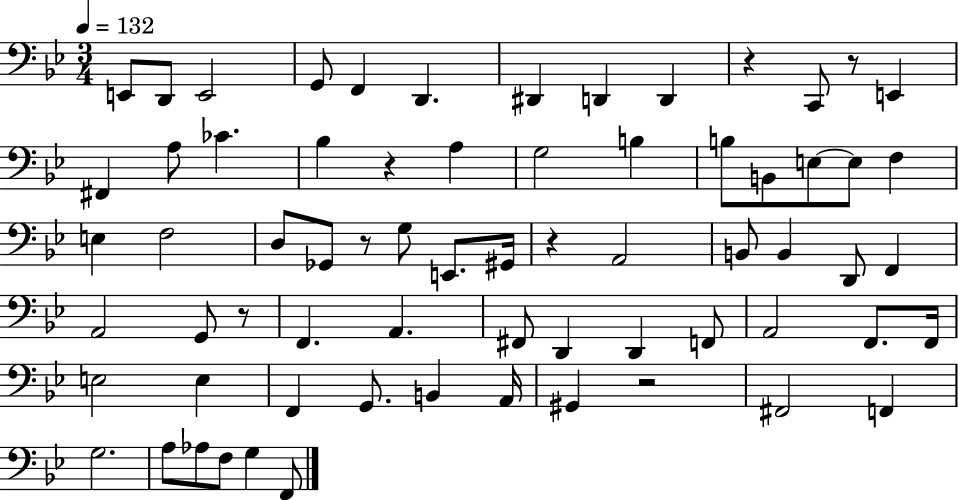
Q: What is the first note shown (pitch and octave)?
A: E2